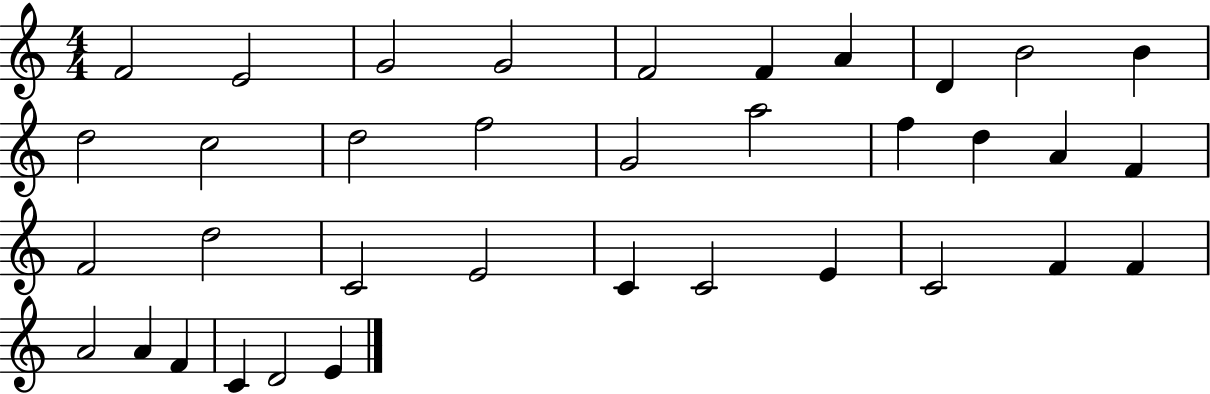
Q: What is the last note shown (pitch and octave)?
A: E4